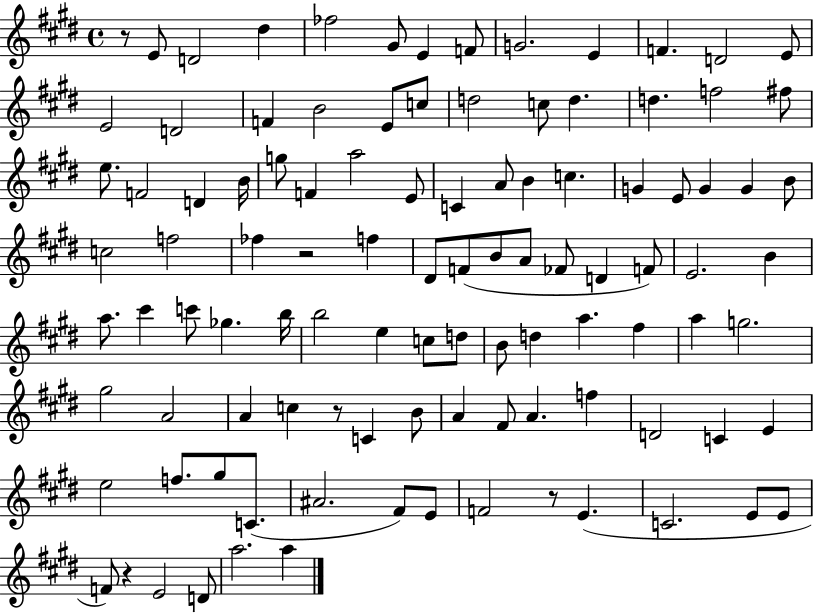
{
  \clef treble
  \time 4/4
  \defaultTimeSignature
  \key e \major
  r8 e'8 d'2 dis''4 | fes''2 gis'8 e'4 f'8 | g'2. e'4 | f'4. d'2 e'8 | \break e'2 d'2 | f'4 b'2 e'8 c''8 | d''2 c''8 d''4. | d''4. f''2 fis''8 | \break e''8. f'2 d'4 b'16 | g''8 f'4 a''2 e'8 | c'4 a'8 b'4 c''4. | g'4 e'8 g'4 g'4 b'8 | \break c''2 f''2 | fes''4 r2 f''4 | dis'8 f'8( b'8 a'8 fes'8 d'4 f'8) | e'2. b'4 | \break a''8. cis'''4 c'''8 ges''4. b''16 | b''2 e''4 c''8 d''8 | b'8 d''4 a''4. fis''4 | a''4 g''2. | \break gis''2 a'2 | a'4 c''4 r8 c'4 b'8 | a'4 fis'8 a'4. f''4 | d'2 c'4 e'4 | \break e''2 f''8. gis''8 c'8.( | ais'2. fis'8) e'8 | f'2 r8 e'4.( | c'2. e'8 e'8 | \break f'8) r4 e'2 d'8 | a''2. a''4 | \bar "|."
}